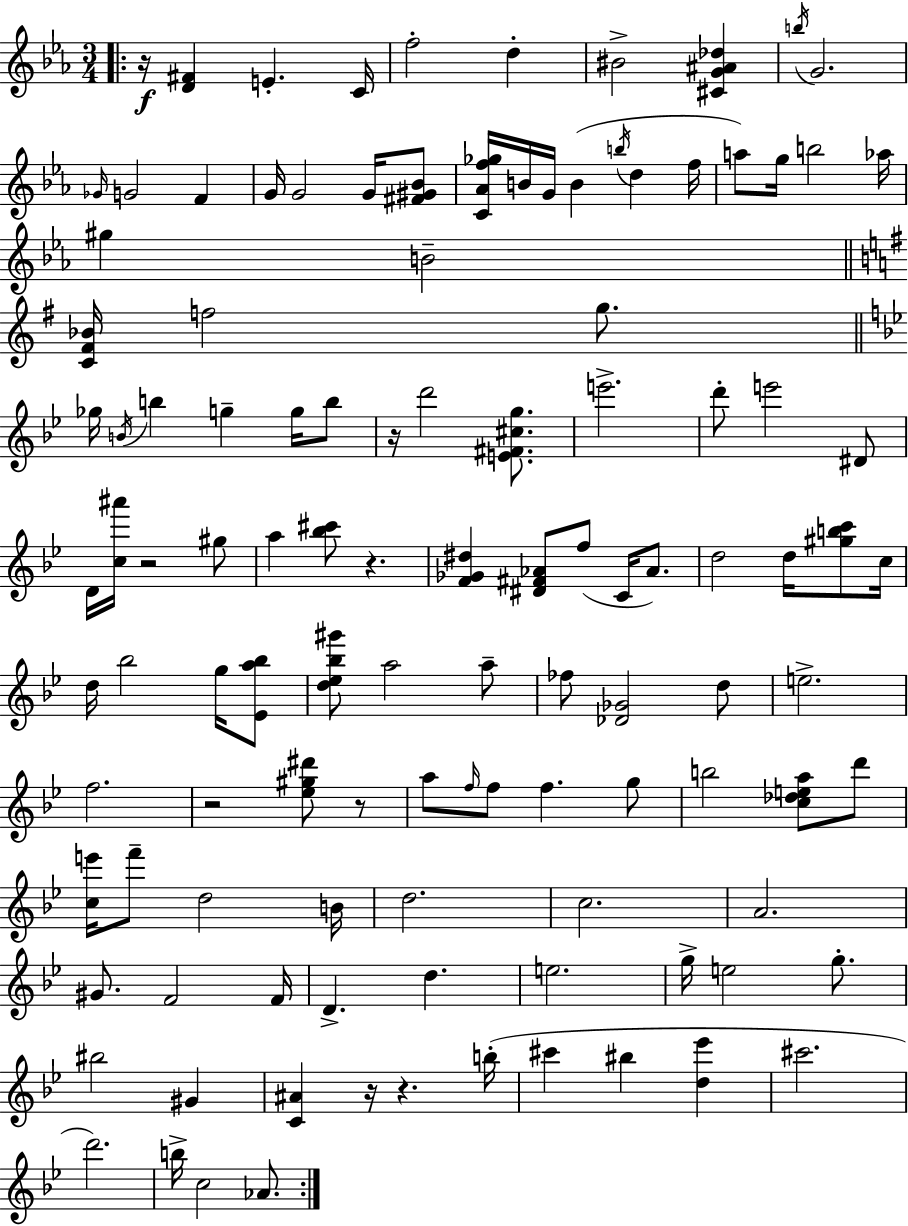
{
  \clef treble
  \numericTimeSignature
  \time 3/4
  \key ees \major
  \repeat volta 2 { \bar ".|:" r16\f <d' fis'>4 e'4.-. c'16 | f''2-. d''4-. | bis'2-> <cis' g' ais' des''>4 | \acciaccatura { b''16 } g'2. | \break \grace { ges'16 } g'2 f'4 | g'16 g'2 g'16 <fis' gis' bes'>8 | <c' aes' f'' ges''>16 b'16 g'16 b'4( \acciaccatura { b''16 } d''4 f''16 | a''8) g''16 b''2 aes''16 | \break gis''4 b'2-- | \bar "||" \break \key e \minor <c' fis' bes'>16 f''2 g''8. | \bar "||" \break \key bes \major ges''16 \acciaccatura { b'16 } b''4 g''4-- g''16 b''8 | r16 d'''2 <e' fis' cis'' g''>8. | e'''2.-> | d'''8-. e'''2 dis'8 | \break d'16 <c'' ais'''>16 r2 gis''8 | a''4 <bes'' cis'''>8 r4. | <f' ges' dis''>4 <dis' fis' aes'>8 f''8( c'16 aes'8.) | d''2 d''16 <gis'' b'' c'''>8 c''16 | \break d''16 bes''2 g''16 <ees' a'' bes''>8 | <d'' ees'' bes'' gis'''>8 a''2 a''8-- | fes''8 <des' ges'>2 d''8 | e''2.-> | \break f''2. | r2 <ees'' gis'' dis'''>8 r8 | a''8 \grace { f''16 } f''8 f''4. g''8 | b''2 <c'' des'' e'' a''>8 d'''8 | \break <c'' e'''>16 f'''8-- d''2 b'16 | d''2. | c''2. | a'2. | \break gis'8. f'2 f'16 | d'4.-> d''4. | e''2. | g''16-> e''2 g''8.-. | \break bis''2 gis'4 | <c' ais'>4 r16 r4. b''16-.( | cis'''4 bis''4 <d'' ees'''>4 | cis'''2. | \break d'''2.) | b''16-> c''2 aes'8. | }
}